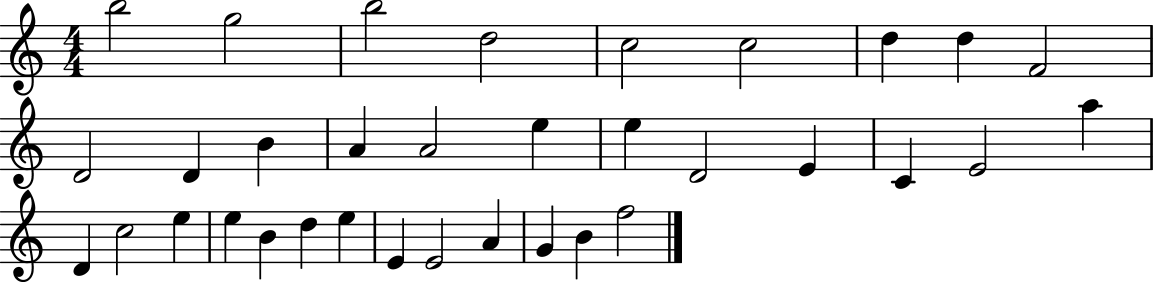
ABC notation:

X:1
T:
M:4/4
L:1/8
K:C
b4 g4 | b4 d4 | c4 c4 | d2 d2 F4 |
D4 D2 B2 | A2 A4 e2 | e2 D4 E2 | C2 E4 a2 |
D2 c4 e2 | e2 B2 d2 e2 | E2 E4 A2 | G2 B2 f4 |]